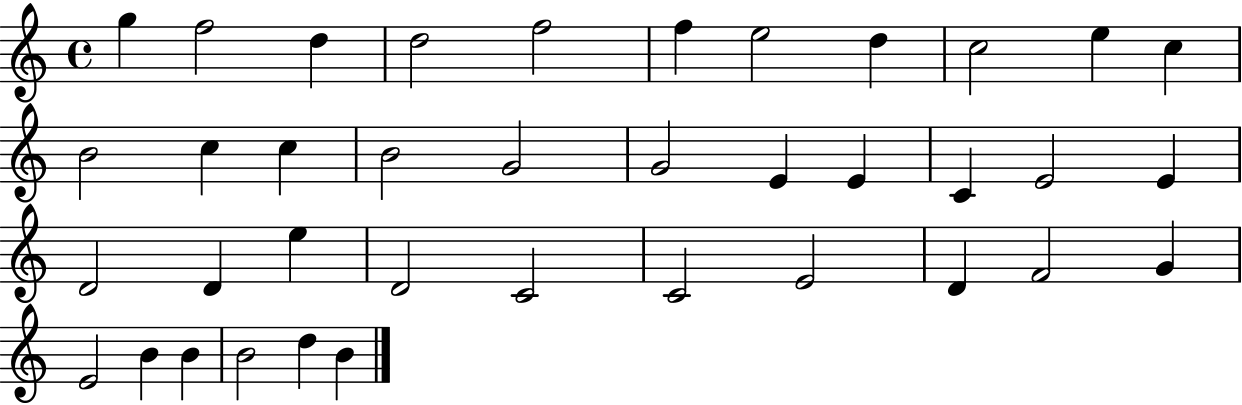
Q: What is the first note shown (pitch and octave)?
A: G5